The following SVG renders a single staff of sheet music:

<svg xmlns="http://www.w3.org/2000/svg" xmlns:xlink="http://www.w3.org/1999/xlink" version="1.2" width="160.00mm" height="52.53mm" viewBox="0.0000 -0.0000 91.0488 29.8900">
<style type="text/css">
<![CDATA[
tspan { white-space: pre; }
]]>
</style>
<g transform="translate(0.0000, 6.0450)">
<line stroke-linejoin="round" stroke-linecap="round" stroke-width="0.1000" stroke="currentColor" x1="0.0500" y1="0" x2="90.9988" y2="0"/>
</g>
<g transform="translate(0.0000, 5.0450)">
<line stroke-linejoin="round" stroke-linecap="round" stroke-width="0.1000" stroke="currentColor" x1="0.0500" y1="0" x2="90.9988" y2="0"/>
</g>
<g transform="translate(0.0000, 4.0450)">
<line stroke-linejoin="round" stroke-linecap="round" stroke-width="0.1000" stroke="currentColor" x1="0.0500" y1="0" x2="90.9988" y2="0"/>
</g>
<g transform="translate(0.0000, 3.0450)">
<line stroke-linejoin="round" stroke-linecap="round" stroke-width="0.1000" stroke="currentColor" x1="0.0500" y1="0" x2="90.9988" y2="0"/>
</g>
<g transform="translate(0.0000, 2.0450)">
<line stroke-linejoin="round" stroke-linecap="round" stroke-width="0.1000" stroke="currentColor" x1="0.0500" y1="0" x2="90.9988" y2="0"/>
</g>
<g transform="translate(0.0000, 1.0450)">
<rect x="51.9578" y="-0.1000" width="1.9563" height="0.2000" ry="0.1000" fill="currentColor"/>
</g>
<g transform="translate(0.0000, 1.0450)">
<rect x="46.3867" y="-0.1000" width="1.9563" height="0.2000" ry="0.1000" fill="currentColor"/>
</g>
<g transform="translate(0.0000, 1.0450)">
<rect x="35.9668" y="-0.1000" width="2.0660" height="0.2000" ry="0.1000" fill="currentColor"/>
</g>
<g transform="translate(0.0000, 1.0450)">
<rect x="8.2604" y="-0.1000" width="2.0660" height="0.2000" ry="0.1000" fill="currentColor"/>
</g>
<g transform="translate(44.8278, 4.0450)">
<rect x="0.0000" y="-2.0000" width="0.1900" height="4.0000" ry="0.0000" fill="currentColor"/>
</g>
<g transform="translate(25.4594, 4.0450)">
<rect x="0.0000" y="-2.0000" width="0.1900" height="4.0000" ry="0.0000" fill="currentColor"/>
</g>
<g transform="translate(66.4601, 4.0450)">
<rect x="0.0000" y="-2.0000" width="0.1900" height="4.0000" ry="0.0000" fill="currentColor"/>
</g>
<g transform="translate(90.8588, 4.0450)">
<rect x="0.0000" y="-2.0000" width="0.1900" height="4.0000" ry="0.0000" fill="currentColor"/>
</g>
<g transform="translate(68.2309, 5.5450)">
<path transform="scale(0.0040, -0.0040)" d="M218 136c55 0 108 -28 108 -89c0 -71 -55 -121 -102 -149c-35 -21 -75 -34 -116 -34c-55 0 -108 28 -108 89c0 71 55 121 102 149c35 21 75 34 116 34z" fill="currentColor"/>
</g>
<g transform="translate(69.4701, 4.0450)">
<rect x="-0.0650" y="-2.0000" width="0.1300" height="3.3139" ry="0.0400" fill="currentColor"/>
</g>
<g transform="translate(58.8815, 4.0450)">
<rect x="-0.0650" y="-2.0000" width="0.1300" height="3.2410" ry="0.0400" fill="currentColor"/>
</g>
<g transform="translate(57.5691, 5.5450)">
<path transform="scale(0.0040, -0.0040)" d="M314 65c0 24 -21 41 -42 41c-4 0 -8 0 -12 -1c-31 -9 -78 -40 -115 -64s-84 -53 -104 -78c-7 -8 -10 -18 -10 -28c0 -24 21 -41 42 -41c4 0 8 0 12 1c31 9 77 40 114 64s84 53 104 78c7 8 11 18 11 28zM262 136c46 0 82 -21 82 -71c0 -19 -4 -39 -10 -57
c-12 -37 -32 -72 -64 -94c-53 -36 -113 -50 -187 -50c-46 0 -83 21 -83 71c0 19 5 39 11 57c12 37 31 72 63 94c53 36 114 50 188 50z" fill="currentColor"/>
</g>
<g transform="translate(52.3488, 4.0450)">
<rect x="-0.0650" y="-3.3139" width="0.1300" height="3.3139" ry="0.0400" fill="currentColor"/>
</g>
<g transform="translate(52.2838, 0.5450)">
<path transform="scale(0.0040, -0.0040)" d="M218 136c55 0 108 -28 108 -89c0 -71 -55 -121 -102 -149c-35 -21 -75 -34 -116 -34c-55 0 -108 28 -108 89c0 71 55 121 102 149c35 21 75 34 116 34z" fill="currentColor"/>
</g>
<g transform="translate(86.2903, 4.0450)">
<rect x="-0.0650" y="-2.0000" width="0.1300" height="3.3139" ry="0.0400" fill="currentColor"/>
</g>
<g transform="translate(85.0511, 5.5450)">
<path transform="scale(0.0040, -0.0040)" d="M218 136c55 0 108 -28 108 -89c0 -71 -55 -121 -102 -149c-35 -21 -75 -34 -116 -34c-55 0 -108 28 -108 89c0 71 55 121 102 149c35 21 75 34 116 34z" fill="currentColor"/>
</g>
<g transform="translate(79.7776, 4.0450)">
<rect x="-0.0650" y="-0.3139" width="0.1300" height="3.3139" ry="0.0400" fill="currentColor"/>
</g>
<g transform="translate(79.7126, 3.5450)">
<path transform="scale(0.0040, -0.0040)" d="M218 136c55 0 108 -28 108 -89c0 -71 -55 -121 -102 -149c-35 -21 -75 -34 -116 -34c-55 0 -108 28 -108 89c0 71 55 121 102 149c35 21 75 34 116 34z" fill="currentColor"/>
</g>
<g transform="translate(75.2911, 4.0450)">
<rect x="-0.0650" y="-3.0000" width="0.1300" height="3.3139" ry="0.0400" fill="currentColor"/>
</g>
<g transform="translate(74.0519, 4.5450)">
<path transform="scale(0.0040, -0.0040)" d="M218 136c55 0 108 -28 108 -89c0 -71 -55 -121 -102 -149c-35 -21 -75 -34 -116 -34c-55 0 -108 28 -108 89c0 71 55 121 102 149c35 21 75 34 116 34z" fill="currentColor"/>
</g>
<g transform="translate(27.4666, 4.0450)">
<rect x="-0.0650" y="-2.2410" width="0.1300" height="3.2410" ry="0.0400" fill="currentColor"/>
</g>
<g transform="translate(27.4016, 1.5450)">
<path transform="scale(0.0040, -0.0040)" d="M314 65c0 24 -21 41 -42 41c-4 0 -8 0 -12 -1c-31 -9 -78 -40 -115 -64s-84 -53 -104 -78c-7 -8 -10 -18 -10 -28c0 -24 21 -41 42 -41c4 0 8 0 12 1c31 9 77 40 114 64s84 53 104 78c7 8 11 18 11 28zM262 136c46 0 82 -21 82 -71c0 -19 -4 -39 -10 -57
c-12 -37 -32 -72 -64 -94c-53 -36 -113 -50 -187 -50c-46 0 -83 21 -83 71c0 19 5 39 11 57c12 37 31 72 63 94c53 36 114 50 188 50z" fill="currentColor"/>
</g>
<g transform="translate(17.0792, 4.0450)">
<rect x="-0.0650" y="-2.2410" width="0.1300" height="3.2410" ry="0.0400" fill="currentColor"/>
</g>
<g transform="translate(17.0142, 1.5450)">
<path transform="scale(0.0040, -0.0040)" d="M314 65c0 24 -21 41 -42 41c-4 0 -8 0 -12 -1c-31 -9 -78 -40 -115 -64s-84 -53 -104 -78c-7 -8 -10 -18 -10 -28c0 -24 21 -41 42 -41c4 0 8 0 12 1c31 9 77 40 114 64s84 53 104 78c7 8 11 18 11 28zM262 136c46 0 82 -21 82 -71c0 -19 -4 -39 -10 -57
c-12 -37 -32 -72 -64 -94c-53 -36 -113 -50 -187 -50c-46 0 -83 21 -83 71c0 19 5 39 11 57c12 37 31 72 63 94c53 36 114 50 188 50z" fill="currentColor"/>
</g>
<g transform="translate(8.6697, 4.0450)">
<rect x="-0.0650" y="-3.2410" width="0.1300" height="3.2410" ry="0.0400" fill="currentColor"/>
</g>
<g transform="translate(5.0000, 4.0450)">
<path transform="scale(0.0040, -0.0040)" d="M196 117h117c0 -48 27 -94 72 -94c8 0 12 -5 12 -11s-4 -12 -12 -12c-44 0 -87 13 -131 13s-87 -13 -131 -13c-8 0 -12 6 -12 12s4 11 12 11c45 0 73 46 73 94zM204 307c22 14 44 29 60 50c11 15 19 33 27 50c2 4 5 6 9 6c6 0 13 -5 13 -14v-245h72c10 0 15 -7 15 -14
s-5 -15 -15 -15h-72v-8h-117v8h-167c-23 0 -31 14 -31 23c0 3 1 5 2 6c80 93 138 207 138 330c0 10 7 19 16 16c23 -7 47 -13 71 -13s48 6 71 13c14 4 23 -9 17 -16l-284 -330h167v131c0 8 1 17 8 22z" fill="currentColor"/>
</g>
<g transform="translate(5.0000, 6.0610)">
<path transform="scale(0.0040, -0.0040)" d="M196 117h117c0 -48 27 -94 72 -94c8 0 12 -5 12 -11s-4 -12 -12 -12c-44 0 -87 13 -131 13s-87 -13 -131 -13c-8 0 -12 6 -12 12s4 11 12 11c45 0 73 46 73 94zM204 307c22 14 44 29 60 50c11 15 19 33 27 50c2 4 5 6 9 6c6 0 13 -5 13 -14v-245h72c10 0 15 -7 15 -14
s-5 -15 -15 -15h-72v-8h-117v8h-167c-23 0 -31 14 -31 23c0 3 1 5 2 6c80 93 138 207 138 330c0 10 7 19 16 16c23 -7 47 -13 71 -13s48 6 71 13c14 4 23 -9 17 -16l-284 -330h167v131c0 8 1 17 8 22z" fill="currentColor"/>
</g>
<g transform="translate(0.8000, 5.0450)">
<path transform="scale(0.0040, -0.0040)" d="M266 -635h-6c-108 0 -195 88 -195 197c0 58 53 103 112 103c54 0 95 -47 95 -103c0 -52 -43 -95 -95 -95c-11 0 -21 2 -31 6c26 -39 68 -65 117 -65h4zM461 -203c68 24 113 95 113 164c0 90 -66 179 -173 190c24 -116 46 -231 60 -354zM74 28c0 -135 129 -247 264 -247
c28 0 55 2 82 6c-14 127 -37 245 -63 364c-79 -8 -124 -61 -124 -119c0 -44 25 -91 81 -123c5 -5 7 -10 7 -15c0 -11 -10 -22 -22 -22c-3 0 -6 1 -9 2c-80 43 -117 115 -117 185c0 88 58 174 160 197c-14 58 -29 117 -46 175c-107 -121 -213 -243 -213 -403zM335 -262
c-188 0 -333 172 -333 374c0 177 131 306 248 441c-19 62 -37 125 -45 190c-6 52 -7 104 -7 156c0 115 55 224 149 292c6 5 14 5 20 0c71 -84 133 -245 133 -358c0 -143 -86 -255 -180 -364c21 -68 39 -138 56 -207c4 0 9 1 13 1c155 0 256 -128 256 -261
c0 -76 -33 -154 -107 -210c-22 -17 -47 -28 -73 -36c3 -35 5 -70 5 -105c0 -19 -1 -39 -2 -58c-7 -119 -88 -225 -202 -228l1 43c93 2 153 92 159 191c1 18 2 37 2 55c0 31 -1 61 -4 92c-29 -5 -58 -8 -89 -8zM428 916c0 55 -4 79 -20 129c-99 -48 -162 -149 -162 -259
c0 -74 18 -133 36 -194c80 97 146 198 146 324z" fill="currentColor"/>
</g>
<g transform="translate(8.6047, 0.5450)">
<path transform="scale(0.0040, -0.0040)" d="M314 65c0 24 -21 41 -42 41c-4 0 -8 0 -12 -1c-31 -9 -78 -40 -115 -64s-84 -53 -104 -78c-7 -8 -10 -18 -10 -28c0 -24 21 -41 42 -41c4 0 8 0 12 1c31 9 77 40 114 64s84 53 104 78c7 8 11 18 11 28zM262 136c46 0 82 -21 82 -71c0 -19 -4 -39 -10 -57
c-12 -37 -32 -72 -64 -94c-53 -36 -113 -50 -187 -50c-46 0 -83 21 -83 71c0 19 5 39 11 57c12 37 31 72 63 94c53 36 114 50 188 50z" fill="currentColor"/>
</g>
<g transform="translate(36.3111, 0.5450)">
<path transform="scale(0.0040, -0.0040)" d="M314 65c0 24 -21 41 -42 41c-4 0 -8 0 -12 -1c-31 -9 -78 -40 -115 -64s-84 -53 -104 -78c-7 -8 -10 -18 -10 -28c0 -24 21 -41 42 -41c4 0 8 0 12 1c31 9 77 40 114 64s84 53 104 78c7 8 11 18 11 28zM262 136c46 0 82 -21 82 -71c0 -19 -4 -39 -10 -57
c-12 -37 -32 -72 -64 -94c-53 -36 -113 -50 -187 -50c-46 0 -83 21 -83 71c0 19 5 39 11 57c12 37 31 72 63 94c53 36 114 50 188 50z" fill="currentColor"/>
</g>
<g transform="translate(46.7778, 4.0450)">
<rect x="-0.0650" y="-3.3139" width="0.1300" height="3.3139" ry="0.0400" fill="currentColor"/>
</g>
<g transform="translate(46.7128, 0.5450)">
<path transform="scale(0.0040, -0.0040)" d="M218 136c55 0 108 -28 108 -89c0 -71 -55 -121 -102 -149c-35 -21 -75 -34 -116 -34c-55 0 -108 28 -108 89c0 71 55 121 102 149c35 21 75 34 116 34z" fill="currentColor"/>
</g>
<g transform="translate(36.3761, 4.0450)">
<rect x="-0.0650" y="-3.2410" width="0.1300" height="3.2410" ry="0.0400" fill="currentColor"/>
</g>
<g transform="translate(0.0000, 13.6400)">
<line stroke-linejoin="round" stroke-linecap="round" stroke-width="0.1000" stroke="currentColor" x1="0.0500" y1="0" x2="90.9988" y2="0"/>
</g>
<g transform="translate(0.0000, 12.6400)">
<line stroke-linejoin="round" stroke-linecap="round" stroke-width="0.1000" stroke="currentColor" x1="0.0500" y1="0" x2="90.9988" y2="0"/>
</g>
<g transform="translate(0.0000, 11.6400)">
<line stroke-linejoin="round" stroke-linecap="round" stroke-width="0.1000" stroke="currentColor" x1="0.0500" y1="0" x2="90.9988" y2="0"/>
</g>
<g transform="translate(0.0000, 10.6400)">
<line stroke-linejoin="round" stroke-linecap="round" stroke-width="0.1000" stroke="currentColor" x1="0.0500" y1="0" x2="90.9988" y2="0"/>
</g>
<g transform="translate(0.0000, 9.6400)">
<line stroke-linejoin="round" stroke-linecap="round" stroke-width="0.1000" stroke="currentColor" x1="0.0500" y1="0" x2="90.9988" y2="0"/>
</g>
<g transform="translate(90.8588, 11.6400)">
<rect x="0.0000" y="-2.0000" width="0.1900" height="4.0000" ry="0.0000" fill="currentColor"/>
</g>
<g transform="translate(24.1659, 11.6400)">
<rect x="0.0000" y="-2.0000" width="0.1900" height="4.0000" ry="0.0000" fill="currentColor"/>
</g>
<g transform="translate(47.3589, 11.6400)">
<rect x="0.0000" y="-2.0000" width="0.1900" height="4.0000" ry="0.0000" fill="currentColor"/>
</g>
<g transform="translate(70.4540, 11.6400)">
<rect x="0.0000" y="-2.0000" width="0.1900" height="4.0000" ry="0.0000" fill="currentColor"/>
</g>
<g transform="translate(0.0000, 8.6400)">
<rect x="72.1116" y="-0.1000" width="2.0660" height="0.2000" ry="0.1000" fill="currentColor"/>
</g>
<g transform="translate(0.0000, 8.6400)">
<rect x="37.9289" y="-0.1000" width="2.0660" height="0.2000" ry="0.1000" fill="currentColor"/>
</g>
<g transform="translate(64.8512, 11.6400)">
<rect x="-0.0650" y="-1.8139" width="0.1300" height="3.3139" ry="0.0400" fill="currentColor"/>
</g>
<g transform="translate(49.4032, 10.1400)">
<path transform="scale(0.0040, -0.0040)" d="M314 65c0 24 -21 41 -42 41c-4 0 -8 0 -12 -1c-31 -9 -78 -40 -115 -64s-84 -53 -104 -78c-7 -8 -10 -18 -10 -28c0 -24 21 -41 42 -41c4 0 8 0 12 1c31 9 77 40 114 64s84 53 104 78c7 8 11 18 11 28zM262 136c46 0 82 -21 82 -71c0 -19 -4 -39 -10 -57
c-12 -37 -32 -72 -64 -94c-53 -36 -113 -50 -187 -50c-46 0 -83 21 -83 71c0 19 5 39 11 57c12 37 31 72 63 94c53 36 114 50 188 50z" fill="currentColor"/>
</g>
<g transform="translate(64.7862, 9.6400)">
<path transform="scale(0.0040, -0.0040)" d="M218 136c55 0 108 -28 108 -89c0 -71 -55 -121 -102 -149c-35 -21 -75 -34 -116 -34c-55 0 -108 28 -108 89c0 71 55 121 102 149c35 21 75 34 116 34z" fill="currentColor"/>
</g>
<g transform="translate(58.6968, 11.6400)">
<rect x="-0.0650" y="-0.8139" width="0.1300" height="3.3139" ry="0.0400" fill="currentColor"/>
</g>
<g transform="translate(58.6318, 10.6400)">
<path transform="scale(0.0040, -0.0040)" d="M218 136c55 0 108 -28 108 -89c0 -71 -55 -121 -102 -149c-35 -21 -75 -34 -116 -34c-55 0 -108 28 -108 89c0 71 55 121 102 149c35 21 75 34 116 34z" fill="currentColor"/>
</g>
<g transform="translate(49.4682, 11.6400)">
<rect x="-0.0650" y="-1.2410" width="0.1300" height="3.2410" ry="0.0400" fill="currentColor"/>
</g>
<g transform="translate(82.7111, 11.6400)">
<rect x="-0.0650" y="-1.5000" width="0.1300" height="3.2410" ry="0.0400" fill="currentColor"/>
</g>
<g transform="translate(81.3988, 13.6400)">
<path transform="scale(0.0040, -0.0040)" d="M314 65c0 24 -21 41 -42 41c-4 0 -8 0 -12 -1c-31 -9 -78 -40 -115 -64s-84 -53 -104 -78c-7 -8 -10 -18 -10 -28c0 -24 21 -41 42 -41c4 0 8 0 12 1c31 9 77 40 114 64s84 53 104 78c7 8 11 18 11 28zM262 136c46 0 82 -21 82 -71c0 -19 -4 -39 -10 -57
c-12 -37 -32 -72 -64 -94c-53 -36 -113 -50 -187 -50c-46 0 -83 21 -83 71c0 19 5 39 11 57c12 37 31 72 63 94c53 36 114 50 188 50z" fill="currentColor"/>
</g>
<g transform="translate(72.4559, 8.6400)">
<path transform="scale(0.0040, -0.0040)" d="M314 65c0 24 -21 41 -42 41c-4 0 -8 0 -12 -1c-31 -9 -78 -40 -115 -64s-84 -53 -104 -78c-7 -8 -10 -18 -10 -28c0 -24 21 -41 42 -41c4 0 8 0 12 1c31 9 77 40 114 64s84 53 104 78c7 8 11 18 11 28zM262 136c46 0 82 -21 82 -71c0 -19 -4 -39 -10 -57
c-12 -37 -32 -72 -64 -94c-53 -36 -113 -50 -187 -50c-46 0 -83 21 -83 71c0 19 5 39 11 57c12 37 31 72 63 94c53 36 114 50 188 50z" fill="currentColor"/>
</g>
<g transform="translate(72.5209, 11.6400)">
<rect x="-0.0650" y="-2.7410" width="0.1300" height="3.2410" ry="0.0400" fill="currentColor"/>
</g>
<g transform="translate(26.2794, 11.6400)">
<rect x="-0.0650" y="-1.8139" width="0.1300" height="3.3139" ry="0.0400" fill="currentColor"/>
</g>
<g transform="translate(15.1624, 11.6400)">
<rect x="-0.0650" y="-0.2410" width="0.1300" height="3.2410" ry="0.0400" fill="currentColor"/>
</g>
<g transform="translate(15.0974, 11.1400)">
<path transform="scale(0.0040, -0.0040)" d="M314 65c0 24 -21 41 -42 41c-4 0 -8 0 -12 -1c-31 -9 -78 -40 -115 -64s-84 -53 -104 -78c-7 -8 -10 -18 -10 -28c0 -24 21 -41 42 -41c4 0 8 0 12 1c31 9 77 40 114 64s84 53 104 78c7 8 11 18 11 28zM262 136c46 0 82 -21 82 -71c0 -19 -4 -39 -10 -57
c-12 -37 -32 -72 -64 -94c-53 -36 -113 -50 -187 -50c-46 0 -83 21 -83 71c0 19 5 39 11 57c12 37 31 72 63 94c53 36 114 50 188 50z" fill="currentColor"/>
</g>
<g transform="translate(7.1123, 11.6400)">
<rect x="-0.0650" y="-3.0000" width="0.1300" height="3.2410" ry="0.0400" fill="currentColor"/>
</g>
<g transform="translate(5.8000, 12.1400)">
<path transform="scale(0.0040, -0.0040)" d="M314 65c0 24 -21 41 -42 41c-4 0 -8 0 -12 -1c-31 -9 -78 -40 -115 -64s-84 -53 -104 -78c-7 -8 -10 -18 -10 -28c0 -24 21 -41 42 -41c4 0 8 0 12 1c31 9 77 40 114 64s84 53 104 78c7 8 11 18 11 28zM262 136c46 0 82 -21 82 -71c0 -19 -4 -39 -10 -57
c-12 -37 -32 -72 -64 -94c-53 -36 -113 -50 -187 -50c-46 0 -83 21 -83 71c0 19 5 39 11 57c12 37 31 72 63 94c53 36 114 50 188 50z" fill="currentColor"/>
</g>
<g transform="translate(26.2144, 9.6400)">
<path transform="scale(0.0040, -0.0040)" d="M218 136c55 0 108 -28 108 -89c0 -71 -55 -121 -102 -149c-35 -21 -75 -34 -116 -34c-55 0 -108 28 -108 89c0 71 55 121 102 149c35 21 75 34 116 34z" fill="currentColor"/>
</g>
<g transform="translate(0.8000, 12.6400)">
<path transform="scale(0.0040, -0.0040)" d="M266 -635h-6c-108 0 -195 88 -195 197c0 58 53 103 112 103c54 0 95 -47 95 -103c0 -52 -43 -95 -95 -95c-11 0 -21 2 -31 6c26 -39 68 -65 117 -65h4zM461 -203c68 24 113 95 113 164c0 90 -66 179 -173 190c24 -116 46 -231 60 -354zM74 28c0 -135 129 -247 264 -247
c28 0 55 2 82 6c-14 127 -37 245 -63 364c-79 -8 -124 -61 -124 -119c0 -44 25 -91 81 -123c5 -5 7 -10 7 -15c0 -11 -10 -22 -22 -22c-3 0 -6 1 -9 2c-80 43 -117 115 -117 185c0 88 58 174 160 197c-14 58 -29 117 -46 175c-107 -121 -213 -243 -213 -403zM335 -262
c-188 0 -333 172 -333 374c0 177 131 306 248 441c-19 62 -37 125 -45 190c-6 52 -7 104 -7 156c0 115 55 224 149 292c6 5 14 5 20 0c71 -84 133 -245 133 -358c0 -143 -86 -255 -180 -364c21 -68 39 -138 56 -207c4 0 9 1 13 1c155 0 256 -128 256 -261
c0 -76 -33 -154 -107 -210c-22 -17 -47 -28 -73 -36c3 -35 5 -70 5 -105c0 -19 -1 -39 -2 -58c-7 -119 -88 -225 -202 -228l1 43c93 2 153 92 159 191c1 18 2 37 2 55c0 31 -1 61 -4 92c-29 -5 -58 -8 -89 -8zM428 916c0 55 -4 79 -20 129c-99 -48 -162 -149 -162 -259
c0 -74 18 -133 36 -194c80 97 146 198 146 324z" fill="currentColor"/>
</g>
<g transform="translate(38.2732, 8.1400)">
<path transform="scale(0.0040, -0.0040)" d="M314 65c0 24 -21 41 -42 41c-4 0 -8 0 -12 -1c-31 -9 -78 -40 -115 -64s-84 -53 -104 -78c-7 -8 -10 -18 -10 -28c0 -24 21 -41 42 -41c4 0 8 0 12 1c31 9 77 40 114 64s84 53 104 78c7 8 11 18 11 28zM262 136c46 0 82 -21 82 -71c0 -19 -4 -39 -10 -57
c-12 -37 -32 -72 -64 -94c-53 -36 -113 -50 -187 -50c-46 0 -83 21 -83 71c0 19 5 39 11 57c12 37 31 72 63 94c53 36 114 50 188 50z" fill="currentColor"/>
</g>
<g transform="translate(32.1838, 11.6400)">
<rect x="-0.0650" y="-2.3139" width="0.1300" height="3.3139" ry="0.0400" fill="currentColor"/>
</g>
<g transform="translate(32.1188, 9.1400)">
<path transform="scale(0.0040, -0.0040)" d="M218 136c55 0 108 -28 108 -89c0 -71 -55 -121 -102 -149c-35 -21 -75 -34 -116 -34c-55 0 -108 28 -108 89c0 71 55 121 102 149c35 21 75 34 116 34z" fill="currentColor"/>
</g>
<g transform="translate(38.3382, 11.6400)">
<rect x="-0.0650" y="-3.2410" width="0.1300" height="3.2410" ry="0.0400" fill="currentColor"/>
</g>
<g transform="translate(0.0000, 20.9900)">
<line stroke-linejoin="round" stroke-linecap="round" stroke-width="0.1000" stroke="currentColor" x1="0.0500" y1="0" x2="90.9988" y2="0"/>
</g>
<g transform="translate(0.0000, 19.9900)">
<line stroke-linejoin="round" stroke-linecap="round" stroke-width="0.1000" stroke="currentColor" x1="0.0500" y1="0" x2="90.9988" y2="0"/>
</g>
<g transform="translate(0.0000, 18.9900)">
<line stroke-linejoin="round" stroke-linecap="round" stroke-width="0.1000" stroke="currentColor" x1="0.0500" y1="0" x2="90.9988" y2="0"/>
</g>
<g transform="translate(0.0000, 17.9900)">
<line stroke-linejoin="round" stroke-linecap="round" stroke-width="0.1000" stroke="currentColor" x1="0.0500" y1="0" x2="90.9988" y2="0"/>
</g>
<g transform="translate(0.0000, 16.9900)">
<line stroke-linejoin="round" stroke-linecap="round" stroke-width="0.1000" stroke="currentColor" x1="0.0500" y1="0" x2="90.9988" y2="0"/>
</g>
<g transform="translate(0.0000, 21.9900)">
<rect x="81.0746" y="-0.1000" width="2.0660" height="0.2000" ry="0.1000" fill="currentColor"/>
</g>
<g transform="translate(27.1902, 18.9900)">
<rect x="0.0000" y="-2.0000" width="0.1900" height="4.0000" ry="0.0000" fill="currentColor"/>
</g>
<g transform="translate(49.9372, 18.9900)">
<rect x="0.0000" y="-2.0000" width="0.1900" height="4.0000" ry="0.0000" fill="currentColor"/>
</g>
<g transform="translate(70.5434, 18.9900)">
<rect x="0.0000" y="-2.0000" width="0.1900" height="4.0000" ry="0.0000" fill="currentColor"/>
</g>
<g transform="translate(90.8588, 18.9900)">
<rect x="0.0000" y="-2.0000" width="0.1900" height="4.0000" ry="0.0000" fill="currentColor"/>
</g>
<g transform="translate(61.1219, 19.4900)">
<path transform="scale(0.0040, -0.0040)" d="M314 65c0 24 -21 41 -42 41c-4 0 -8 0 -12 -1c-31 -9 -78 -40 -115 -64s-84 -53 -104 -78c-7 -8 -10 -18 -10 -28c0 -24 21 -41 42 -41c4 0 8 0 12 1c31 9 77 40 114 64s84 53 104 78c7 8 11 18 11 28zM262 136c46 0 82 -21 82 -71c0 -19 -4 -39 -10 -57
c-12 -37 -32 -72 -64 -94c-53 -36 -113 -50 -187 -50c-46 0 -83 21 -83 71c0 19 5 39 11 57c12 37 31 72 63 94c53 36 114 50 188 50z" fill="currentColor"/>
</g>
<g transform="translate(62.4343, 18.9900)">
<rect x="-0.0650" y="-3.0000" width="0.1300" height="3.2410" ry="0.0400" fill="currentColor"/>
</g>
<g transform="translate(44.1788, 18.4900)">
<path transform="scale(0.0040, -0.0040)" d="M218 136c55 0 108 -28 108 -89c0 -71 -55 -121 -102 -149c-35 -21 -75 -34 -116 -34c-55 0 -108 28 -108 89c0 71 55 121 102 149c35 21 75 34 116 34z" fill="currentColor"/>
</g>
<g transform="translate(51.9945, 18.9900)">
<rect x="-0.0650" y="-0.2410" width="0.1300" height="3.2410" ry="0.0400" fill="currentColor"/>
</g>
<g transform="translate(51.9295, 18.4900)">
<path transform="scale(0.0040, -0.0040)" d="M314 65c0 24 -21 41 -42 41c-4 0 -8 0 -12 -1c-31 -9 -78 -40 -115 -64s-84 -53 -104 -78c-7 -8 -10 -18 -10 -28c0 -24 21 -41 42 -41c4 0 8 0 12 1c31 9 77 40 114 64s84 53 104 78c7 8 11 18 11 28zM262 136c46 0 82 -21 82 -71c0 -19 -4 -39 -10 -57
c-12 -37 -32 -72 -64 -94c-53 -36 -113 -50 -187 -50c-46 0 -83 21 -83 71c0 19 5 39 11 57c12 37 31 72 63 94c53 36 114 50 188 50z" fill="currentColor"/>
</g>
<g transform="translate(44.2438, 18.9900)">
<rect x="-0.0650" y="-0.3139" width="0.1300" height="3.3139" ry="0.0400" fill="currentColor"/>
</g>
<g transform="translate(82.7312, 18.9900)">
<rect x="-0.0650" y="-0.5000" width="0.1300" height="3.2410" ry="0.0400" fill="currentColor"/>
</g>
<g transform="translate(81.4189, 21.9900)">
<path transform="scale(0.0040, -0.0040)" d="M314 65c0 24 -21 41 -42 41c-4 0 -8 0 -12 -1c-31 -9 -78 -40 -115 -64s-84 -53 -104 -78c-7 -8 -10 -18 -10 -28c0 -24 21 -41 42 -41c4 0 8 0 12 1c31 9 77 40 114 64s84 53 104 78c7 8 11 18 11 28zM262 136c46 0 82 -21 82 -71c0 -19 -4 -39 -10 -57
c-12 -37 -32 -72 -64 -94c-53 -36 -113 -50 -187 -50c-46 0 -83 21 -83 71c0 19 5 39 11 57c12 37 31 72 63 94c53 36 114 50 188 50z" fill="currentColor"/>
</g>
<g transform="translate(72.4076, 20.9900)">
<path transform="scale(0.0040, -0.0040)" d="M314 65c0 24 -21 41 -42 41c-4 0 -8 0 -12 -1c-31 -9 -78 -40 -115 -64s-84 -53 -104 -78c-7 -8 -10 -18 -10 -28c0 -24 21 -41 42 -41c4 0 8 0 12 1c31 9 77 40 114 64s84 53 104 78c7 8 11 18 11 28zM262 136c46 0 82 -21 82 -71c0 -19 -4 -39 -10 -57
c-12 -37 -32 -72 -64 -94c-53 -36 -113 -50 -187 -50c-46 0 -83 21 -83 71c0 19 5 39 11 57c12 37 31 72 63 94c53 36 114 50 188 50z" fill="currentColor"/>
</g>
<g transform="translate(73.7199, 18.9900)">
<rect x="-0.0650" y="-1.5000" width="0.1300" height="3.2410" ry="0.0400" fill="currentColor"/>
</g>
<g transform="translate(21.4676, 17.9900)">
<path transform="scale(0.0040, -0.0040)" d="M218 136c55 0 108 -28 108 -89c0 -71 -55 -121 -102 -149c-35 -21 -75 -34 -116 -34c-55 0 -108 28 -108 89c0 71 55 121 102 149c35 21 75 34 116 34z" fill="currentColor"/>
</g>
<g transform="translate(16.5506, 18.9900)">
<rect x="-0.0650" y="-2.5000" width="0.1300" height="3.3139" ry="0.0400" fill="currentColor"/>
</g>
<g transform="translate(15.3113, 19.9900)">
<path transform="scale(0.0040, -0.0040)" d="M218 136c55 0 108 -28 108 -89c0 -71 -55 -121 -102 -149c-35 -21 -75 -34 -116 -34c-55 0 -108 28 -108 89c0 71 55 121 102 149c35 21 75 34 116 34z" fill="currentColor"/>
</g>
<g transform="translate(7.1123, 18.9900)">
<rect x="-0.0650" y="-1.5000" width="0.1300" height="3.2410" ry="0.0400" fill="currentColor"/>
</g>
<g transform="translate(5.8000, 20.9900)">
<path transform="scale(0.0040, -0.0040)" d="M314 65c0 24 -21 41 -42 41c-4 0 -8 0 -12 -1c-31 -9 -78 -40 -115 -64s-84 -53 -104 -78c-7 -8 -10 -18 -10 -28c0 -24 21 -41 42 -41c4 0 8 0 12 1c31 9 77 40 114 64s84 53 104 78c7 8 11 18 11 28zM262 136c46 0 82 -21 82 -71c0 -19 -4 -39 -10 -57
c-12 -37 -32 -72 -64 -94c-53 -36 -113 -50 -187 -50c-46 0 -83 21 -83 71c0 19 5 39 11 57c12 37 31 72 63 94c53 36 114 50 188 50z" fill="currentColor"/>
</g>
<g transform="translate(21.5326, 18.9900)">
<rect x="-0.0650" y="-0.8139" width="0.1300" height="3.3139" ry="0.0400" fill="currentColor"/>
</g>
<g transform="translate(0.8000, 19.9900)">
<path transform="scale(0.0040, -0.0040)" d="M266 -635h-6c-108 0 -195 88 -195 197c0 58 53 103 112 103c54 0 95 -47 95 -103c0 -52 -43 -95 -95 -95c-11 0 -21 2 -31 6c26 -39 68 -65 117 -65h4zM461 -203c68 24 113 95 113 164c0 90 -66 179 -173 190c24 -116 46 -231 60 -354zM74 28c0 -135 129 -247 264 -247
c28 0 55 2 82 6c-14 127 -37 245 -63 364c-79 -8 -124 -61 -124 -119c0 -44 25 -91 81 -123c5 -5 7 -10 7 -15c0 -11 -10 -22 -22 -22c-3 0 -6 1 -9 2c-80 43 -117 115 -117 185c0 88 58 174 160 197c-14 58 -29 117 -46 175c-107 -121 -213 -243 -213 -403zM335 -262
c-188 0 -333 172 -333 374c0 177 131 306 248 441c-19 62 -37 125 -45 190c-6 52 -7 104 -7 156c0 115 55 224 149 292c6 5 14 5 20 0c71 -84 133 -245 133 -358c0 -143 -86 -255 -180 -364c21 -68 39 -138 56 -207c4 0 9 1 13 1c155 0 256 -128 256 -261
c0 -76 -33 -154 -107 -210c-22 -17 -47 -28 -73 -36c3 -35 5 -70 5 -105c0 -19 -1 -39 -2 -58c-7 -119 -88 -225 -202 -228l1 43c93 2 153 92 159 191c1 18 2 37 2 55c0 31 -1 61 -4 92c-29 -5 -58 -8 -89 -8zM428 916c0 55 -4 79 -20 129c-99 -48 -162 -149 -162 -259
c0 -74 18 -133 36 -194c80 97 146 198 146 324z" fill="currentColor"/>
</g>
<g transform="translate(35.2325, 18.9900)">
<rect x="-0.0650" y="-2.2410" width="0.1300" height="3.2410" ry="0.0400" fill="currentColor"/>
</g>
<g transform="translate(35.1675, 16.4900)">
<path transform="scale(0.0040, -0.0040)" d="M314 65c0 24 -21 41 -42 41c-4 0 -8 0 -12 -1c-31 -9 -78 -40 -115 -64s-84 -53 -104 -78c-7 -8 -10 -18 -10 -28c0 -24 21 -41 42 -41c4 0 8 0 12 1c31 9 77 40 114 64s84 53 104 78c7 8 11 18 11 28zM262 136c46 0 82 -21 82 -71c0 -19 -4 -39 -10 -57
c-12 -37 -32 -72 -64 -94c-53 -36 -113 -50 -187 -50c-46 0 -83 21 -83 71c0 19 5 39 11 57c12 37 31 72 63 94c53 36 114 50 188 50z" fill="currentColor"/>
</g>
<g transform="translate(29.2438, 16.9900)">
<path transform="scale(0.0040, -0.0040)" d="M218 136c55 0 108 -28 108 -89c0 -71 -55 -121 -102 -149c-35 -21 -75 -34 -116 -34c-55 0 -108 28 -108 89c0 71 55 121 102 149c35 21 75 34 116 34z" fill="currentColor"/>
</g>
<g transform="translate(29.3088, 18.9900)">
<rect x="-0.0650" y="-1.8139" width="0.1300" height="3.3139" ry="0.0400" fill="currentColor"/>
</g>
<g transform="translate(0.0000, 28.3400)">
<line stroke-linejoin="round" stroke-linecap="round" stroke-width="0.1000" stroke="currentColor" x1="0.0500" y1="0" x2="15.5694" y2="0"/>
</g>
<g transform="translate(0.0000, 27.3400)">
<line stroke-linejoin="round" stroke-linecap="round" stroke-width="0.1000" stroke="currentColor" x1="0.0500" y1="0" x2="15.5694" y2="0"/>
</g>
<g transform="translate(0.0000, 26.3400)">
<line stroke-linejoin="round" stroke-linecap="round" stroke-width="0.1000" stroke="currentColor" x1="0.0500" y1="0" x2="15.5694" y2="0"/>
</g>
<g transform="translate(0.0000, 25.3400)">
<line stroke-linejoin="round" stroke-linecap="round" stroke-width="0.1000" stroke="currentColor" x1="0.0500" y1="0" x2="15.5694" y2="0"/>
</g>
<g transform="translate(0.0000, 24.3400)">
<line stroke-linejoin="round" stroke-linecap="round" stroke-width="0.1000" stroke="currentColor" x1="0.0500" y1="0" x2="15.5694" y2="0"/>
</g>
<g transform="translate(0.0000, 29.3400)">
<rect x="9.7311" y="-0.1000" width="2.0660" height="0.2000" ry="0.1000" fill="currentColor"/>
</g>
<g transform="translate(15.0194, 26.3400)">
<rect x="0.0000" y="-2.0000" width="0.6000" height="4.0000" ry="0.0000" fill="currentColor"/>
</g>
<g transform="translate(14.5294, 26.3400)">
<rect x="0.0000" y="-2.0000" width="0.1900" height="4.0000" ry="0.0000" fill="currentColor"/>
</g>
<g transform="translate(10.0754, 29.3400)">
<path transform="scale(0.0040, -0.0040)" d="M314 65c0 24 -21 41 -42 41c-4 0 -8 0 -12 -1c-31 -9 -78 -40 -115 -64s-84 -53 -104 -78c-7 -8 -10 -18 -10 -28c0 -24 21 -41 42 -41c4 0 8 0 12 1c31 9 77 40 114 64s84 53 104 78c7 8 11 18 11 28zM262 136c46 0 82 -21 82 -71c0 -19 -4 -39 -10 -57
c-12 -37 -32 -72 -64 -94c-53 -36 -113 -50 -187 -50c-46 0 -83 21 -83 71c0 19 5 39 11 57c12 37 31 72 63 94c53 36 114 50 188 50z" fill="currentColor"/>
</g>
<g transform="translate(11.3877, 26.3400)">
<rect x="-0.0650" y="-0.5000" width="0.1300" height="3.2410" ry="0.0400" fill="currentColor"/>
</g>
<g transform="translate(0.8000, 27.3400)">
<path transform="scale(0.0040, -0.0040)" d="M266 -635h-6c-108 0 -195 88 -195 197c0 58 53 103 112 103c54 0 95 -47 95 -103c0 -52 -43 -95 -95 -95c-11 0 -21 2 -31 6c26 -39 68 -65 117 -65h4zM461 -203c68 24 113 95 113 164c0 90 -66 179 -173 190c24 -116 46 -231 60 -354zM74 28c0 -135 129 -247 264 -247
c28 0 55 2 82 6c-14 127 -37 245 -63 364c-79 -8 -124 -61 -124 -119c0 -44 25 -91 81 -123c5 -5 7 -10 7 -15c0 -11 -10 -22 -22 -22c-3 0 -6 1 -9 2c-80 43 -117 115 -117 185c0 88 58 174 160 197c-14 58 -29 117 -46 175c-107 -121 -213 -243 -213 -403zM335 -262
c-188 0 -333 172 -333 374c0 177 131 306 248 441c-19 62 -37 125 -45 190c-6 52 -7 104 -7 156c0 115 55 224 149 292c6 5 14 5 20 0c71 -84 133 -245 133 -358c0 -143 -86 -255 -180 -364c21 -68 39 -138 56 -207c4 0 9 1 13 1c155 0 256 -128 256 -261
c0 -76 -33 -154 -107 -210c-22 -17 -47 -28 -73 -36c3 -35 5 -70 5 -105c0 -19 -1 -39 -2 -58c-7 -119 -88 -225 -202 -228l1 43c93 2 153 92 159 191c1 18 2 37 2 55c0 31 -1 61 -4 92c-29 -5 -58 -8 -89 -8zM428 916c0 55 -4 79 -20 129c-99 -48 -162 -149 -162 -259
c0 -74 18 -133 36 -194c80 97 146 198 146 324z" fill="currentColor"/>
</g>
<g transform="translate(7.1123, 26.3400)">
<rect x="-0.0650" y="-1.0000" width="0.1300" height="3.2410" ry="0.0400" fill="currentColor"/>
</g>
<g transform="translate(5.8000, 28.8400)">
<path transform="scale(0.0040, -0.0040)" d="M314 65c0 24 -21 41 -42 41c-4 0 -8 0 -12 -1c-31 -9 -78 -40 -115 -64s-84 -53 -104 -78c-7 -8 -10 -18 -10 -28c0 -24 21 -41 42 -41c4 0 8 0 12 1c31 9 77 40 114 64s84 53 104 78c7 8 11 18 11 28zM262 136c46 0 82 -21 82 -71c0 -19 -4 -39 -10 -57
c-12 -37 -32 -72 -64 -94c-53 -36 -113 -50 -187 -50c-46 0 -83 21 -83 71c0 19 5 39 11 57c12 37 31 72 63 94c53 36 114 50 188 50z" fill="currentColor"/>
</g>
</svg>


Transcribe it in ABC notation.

X:1
T:
M:4/4
L:1/8
K:C
b4 g4 | g4 b4 | b2 b2 F4 | F2 A2 c2 F2 |
A4 c4 | f2 g2 b4 | e4 d2 f2 | a4 E4 |
E4 G2 d2 | f2 g4 c2 | c4 A4 | E4 C4 |
D4 C4 |]